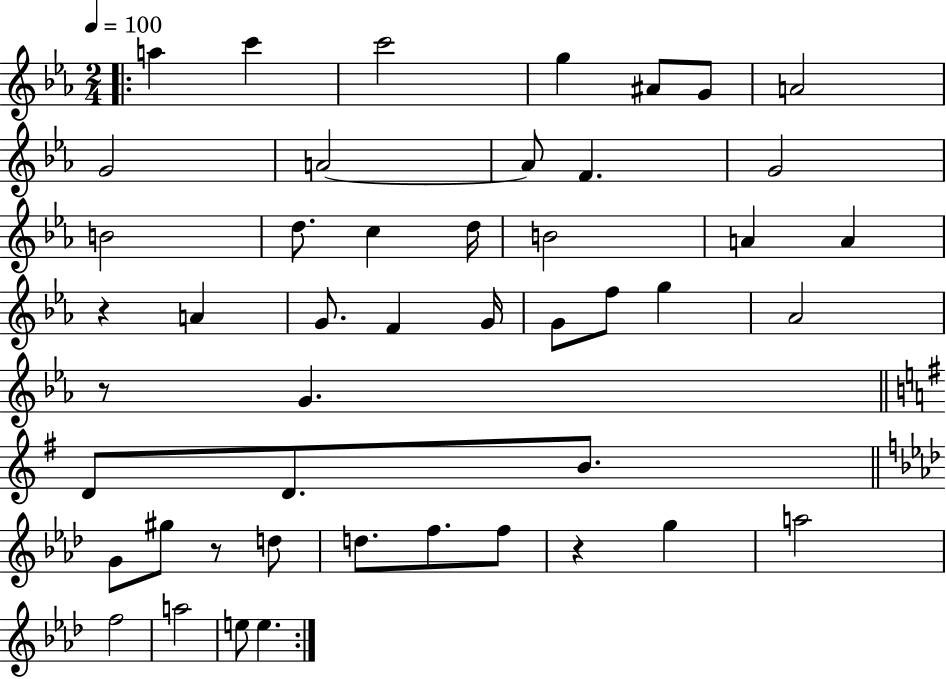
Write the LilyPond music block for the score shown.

{
  \clef treble
  \numericTimeSignature
  \time 2/4
  \key ees \major
  \tempo 4 = 100
  \repeat volta 2 { \bar ".|:" a''4 c'''4 | c'''2 | g''4 ais'8 g'8 | a'2 | \break g'2 | a'2~ | a'8 f'4. | g'2 | \break b'2 | d''8. c''4 d''16 | b'2 | a'4 a'4 | \break r4 a'4 | g'8. f'4 g'16 | g'8 f''8 g''4 | aes'2 | \break r8 g'4. | \bar "||" \break \key e \minor d'8 d'8. b'8. | \bar "||" \break \key aes \major g'8 gis''8 r8 d''8 | d''8. f''8. f''8 | r4 g''4 | a''2 | \break f''2 | a''2 | e''8 e''4. | }
}